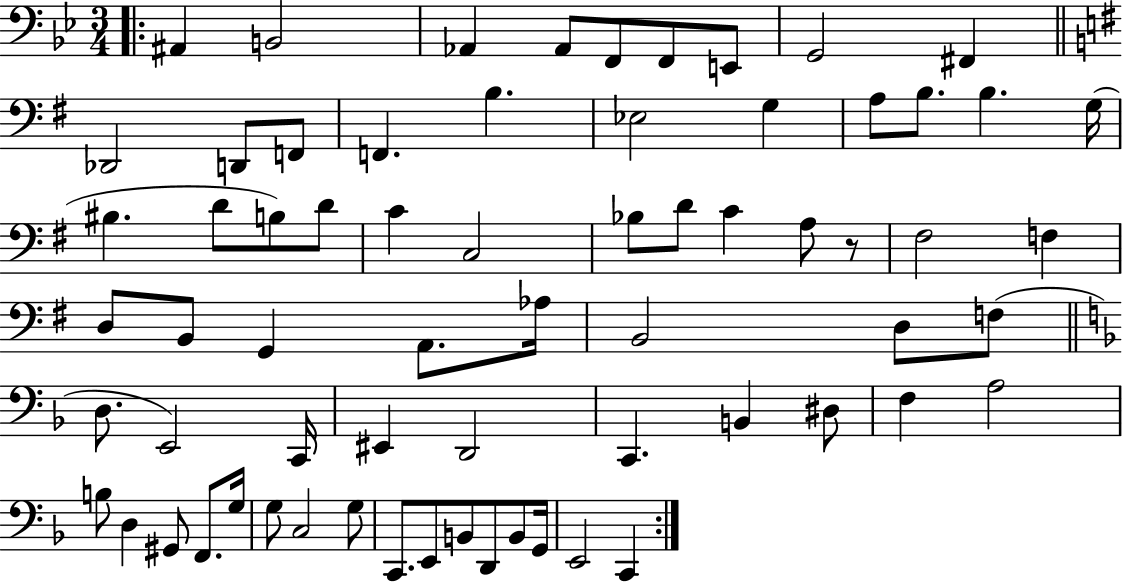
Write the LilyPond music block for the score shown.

{
  \clef bass
  \numericTimeSignature
  \time 3/4
  \key bes \major
  \repeat volta 2 { \bar ".|:" ais,4 b,2 | aes,4 aes,8 f,8 f,8 e,8 | g,2 fis,4 | \bar "||" \break \key e \minor des,2 d,8 f,8 | f,4. b4. | ees2 g4 | a8 b8. b4. g16( | \break bis4. d'8 b8) d'8 | c'4 c2 | bes8 d'8 c'4 a8 r8 | fis2 f4 | \break d8 b,8 g,4 a,8. aes16 | b,2 d8 f8( | \bar "||" \break \key d \minor d8. e,2) c,16 | eis,4 d,2 | c,4. b,4 dis8 | f4 a2 | \break b8 d4 gis,8 f,8. g16 | g8 c2 g8 | c,8. e,8 b,8 d,8 b,8 g,16 | e,2 c,4 | \break }
}